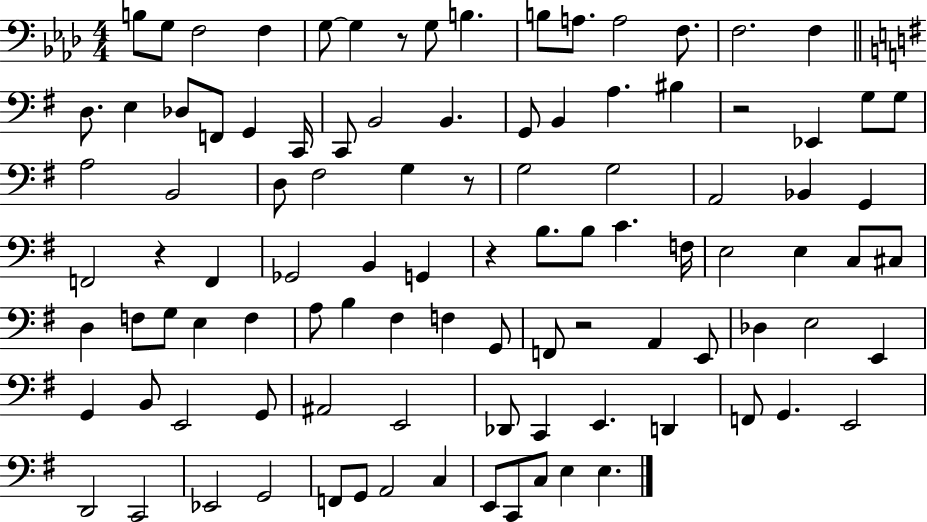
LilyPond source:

{
  \clef bass
  \numericTimeSignature
  \time 4/4
  \key aes \major
  b8 g8 f2 f4 | g8~ g4 r8 g8 b4. | b8 a8. a2 f8. | f2. f4 | \break \bar "||" \break \key g \major d8. e4 des8 f,8 g,4 c,16 | c,8 b,2 b,4. | g,8 b,4 a4. bis4 | r2 ees,4 g8 g8 | \break a2 b,2 | d8 fis2 g4 r8 | g2 g2 | a,2 bes,4 g,4 | \break f,2 r4 f,4 | ges,2 b,4 g,4 | r4 b8. b8 c'4. f16 | e2 e4 c8 cis8 | \break d4 f8 g8 e4 f4 | a8 b4 fis4 f4 g,8 | f,8 r2 a,4 e,8 | des4 e2 e,4 | \break g,4 b,8 e,2 g,8 | ais,2 e,2 | des,8 c,4 e,4. d,4 | f,8 g,4. e,2 | \break d,2 c,2 | ees,2 g,2 | f,8 g,8 a,2 c4 | e,8 c,8 c8 e4 e4. | \break \bar "|."
}